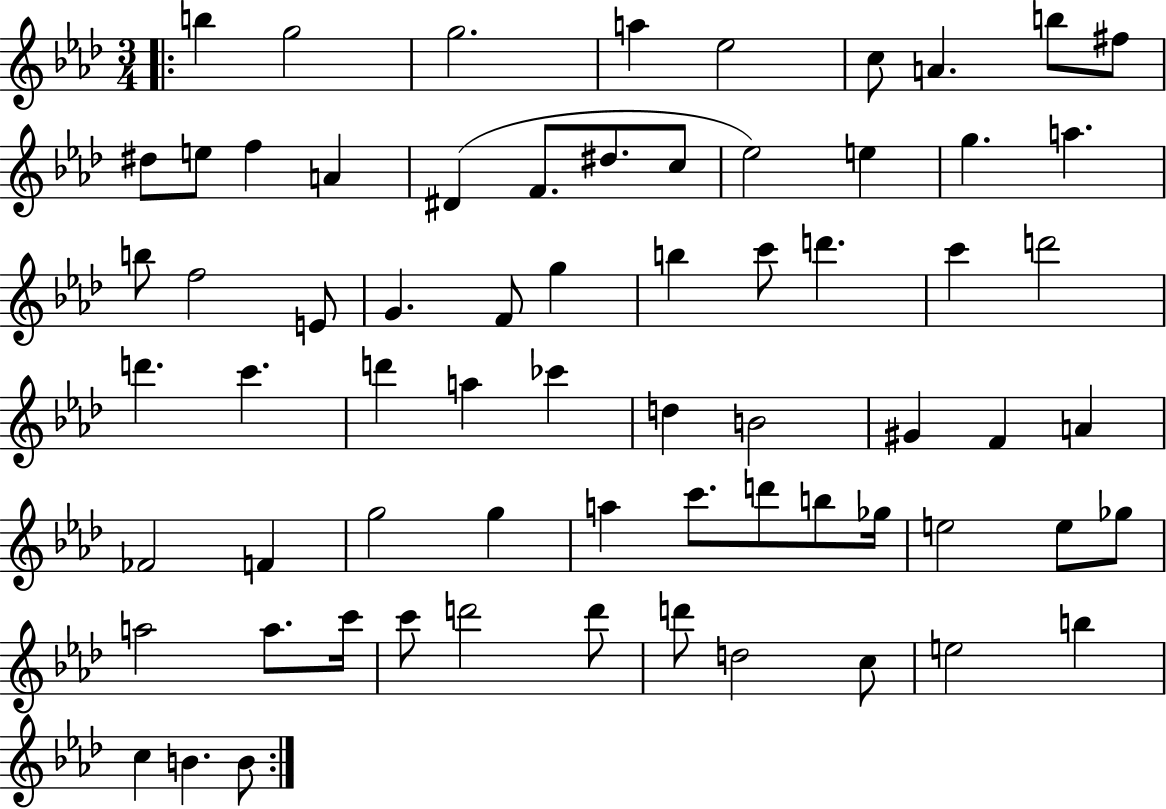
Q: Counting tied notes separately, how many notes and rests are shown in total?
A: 68